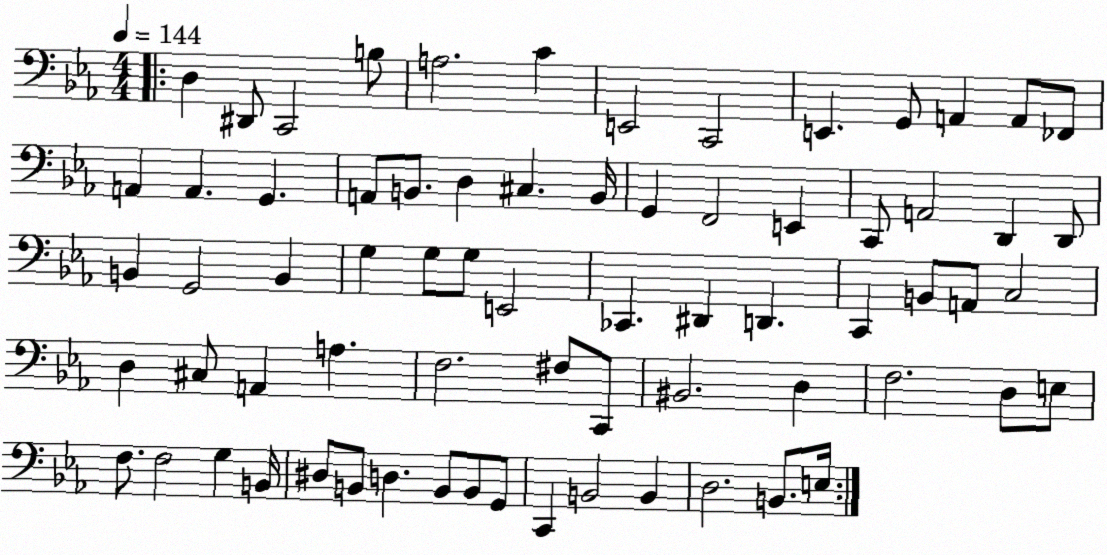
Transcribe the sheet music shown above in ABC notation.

X:1
T:
M:4/4
L:1/8
Q:1/4=144
K:Eb clef=bass
|: D,2 ^D,, C,,4 =B, | =A,6 C2 | =E,,4 C,,4 | =E,,3 G,, =A,,2 =A,, _F,, |
=A,,2 =A,,3 G,,3 | =A,, =B,,3/2 D,2 ^C,3 =B,,/2 | G,,2 F,,4 =E,,2 | C,, =A,,4 D,,2 D,, |
=B,,2 G,,4 =B,,2 | G,2 G, G, =E,,4 | _C,,3 ^D,,2 =D,,3 | C,,2 =B,, =A,, C,4 |
D,2 ^C, =A,,2 =A,3 | F,6 ^F, C,, | ^B,,6 D,2 | F,6 D, =E, |
F,3/2 F,4 G,2 =B,,/2 | ^D, =B,, =D,3 =B,, =B,, G,, | C,,2 =B,,4 =B,,2 | D,6 =B,,3/2 =E,/2 :|